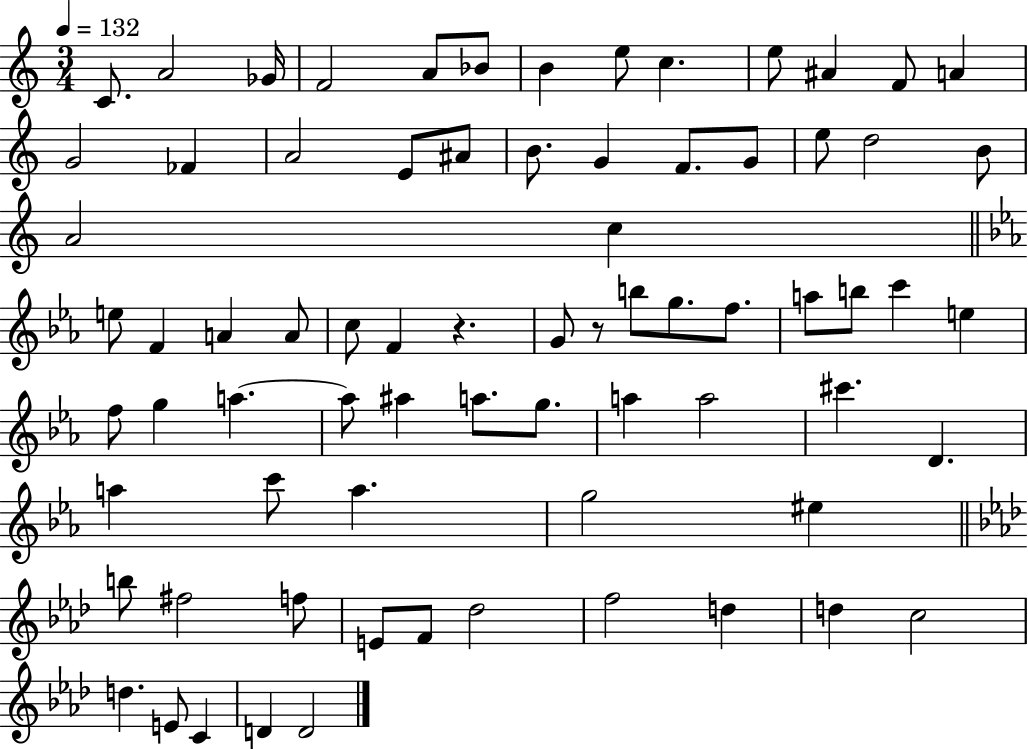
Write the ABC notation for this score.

X:1
T:
M:3/4
L:1/8
Q:1/4=132
K:C
C3/2 A4 _G/2 | F4 A _B | B2 e c3 | e ^A2 F =A2 |
G4 _F2 | A4 E ^A | B3/2 G2 F3/2 G | e d4 B |
A4 c2 ||
K:Cm
=e F2 =A2 =A | c F2 z3 | G z =b g3/2 f3/2 | =a =b c'2 =e2 |
f g2 =a3- | =a ^a2 =a3/2 g3/2 | =a2 =a4 | ^c'3 D3 |
=a2 c' =a3 | g4 ^e2 ||
K:Ab
=b ^f4 =f | =E F d4 | f4 =d2 | =d2 c4 |
=d3 =E C2 | =D2 =D4 |]